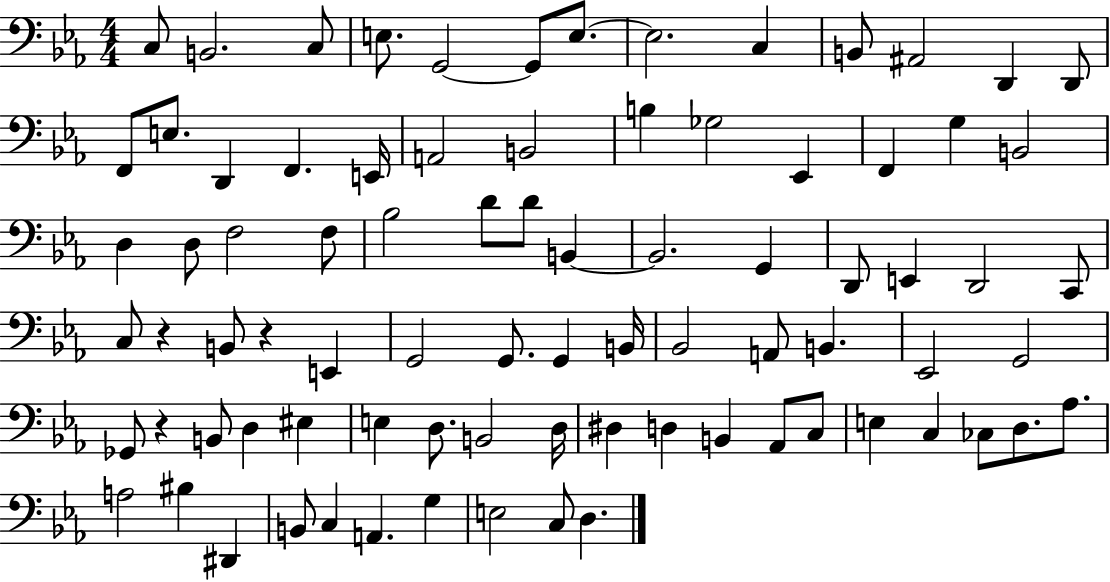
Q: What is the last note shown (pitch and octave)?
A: D3